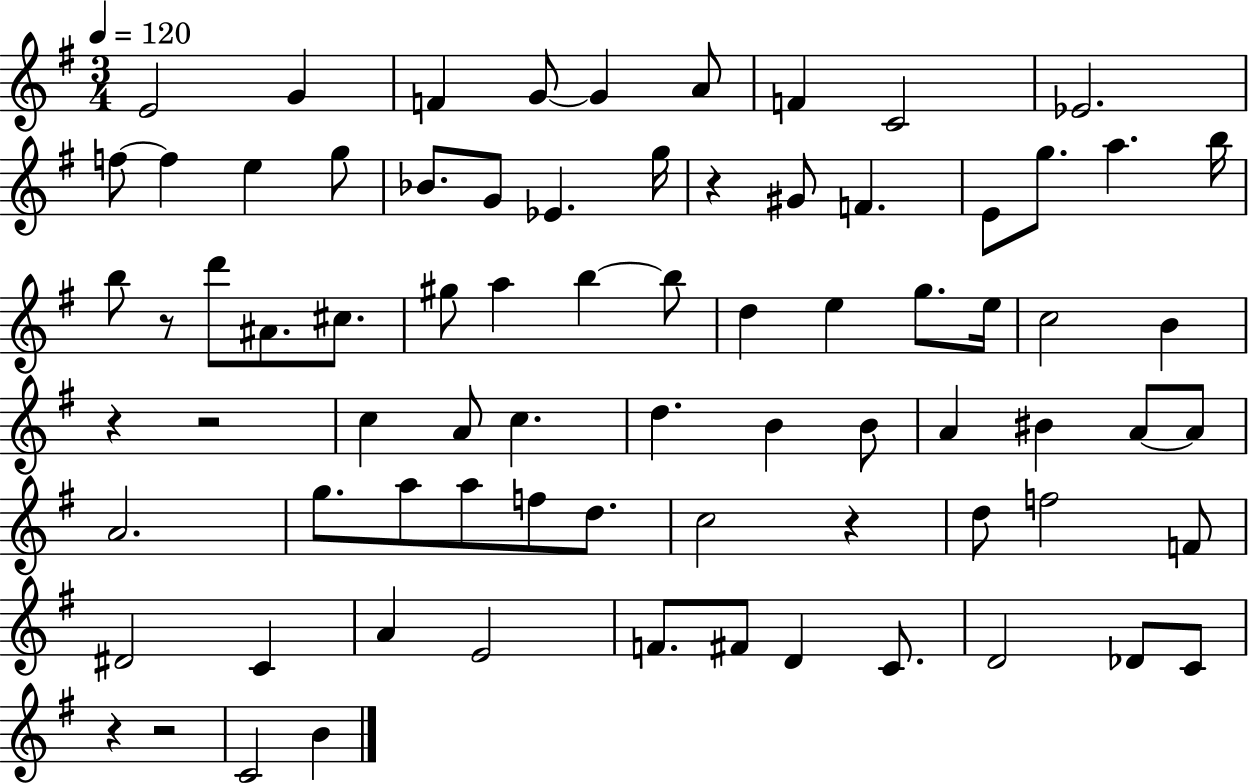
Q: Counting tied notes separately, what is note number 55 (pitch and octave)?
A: D5